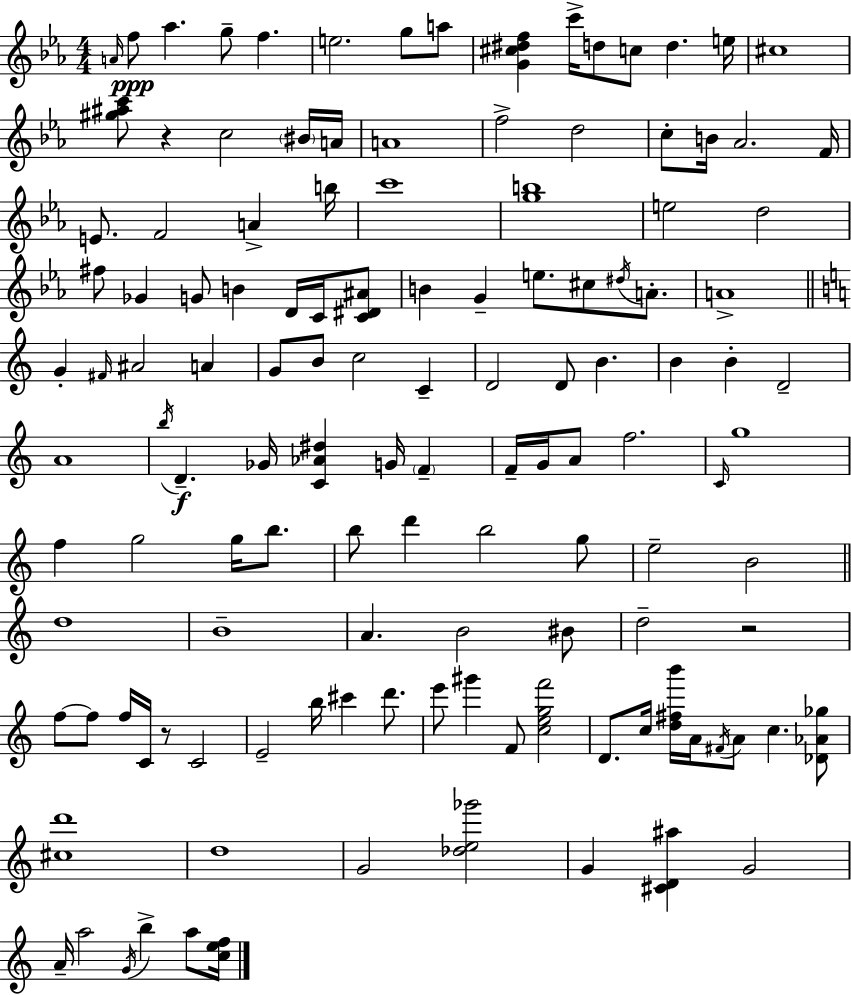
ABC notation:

X:1
T:
M:4/4
L:1/8
K:Eb
{=A/2} !ppp!f _a3 !tenuto!g f3 | =e6 g =a | [G^c^df]2 !accent!=c'/2 =d =c =d3 =e/2 | ^c8 |
[^g^ac'] z2 c4 ^B/2 =A/2 | =A8 | !accent!f4 d4 | .c =B/2 A6 F/2 |
=E3/2 F4 !accent!=A2 =b/2 | c'8 | [g=b]8 | =e4 d4 |
^f _G2 =G =B2 D/2 C/2 [C^D^A] | =B2 !tenuto!G2 =e3/2 ^c {/^d/2} .=A3/2 | !accent!=A8 ||
K:Am
.G2 {^F/2} ^A4 =A2 | G B c4 !tenuto!C2 | D4 D B3 | B2 .B2 !tenuto!D4 |
A8 | {/b/2} !f!!tenuto!D3 _G/2 [C_A^d]2 =G/2 !tenuto!F2 | !tenuto!F/2 G/2 A f6 | {C/2} g8 |
f2 g4 g/2 b3/2 | b d'2 b4 g | !tenuto!e4 B4 ||
K:C
d8 | !tenuto!B8 | A3 B4 ^B | !tenuto!d4 z4 |
f- f f/2 C/2 z C4 | !tenuto!E4 b/2 ^c'2 d'3/2 | e' ^g'2 F [ce=gf']4 | D3/2 c/2 [d^fb']/2 A/2 {/^F/2} A c3 [_D_A_g] |
[^cd']8 | d8 | G4 [_de_g']4 | G2 [^CD^a]2 G4 |
!tenuto!A/2 a4 {/G/2} !accent!b2 a [cef]/2 |]